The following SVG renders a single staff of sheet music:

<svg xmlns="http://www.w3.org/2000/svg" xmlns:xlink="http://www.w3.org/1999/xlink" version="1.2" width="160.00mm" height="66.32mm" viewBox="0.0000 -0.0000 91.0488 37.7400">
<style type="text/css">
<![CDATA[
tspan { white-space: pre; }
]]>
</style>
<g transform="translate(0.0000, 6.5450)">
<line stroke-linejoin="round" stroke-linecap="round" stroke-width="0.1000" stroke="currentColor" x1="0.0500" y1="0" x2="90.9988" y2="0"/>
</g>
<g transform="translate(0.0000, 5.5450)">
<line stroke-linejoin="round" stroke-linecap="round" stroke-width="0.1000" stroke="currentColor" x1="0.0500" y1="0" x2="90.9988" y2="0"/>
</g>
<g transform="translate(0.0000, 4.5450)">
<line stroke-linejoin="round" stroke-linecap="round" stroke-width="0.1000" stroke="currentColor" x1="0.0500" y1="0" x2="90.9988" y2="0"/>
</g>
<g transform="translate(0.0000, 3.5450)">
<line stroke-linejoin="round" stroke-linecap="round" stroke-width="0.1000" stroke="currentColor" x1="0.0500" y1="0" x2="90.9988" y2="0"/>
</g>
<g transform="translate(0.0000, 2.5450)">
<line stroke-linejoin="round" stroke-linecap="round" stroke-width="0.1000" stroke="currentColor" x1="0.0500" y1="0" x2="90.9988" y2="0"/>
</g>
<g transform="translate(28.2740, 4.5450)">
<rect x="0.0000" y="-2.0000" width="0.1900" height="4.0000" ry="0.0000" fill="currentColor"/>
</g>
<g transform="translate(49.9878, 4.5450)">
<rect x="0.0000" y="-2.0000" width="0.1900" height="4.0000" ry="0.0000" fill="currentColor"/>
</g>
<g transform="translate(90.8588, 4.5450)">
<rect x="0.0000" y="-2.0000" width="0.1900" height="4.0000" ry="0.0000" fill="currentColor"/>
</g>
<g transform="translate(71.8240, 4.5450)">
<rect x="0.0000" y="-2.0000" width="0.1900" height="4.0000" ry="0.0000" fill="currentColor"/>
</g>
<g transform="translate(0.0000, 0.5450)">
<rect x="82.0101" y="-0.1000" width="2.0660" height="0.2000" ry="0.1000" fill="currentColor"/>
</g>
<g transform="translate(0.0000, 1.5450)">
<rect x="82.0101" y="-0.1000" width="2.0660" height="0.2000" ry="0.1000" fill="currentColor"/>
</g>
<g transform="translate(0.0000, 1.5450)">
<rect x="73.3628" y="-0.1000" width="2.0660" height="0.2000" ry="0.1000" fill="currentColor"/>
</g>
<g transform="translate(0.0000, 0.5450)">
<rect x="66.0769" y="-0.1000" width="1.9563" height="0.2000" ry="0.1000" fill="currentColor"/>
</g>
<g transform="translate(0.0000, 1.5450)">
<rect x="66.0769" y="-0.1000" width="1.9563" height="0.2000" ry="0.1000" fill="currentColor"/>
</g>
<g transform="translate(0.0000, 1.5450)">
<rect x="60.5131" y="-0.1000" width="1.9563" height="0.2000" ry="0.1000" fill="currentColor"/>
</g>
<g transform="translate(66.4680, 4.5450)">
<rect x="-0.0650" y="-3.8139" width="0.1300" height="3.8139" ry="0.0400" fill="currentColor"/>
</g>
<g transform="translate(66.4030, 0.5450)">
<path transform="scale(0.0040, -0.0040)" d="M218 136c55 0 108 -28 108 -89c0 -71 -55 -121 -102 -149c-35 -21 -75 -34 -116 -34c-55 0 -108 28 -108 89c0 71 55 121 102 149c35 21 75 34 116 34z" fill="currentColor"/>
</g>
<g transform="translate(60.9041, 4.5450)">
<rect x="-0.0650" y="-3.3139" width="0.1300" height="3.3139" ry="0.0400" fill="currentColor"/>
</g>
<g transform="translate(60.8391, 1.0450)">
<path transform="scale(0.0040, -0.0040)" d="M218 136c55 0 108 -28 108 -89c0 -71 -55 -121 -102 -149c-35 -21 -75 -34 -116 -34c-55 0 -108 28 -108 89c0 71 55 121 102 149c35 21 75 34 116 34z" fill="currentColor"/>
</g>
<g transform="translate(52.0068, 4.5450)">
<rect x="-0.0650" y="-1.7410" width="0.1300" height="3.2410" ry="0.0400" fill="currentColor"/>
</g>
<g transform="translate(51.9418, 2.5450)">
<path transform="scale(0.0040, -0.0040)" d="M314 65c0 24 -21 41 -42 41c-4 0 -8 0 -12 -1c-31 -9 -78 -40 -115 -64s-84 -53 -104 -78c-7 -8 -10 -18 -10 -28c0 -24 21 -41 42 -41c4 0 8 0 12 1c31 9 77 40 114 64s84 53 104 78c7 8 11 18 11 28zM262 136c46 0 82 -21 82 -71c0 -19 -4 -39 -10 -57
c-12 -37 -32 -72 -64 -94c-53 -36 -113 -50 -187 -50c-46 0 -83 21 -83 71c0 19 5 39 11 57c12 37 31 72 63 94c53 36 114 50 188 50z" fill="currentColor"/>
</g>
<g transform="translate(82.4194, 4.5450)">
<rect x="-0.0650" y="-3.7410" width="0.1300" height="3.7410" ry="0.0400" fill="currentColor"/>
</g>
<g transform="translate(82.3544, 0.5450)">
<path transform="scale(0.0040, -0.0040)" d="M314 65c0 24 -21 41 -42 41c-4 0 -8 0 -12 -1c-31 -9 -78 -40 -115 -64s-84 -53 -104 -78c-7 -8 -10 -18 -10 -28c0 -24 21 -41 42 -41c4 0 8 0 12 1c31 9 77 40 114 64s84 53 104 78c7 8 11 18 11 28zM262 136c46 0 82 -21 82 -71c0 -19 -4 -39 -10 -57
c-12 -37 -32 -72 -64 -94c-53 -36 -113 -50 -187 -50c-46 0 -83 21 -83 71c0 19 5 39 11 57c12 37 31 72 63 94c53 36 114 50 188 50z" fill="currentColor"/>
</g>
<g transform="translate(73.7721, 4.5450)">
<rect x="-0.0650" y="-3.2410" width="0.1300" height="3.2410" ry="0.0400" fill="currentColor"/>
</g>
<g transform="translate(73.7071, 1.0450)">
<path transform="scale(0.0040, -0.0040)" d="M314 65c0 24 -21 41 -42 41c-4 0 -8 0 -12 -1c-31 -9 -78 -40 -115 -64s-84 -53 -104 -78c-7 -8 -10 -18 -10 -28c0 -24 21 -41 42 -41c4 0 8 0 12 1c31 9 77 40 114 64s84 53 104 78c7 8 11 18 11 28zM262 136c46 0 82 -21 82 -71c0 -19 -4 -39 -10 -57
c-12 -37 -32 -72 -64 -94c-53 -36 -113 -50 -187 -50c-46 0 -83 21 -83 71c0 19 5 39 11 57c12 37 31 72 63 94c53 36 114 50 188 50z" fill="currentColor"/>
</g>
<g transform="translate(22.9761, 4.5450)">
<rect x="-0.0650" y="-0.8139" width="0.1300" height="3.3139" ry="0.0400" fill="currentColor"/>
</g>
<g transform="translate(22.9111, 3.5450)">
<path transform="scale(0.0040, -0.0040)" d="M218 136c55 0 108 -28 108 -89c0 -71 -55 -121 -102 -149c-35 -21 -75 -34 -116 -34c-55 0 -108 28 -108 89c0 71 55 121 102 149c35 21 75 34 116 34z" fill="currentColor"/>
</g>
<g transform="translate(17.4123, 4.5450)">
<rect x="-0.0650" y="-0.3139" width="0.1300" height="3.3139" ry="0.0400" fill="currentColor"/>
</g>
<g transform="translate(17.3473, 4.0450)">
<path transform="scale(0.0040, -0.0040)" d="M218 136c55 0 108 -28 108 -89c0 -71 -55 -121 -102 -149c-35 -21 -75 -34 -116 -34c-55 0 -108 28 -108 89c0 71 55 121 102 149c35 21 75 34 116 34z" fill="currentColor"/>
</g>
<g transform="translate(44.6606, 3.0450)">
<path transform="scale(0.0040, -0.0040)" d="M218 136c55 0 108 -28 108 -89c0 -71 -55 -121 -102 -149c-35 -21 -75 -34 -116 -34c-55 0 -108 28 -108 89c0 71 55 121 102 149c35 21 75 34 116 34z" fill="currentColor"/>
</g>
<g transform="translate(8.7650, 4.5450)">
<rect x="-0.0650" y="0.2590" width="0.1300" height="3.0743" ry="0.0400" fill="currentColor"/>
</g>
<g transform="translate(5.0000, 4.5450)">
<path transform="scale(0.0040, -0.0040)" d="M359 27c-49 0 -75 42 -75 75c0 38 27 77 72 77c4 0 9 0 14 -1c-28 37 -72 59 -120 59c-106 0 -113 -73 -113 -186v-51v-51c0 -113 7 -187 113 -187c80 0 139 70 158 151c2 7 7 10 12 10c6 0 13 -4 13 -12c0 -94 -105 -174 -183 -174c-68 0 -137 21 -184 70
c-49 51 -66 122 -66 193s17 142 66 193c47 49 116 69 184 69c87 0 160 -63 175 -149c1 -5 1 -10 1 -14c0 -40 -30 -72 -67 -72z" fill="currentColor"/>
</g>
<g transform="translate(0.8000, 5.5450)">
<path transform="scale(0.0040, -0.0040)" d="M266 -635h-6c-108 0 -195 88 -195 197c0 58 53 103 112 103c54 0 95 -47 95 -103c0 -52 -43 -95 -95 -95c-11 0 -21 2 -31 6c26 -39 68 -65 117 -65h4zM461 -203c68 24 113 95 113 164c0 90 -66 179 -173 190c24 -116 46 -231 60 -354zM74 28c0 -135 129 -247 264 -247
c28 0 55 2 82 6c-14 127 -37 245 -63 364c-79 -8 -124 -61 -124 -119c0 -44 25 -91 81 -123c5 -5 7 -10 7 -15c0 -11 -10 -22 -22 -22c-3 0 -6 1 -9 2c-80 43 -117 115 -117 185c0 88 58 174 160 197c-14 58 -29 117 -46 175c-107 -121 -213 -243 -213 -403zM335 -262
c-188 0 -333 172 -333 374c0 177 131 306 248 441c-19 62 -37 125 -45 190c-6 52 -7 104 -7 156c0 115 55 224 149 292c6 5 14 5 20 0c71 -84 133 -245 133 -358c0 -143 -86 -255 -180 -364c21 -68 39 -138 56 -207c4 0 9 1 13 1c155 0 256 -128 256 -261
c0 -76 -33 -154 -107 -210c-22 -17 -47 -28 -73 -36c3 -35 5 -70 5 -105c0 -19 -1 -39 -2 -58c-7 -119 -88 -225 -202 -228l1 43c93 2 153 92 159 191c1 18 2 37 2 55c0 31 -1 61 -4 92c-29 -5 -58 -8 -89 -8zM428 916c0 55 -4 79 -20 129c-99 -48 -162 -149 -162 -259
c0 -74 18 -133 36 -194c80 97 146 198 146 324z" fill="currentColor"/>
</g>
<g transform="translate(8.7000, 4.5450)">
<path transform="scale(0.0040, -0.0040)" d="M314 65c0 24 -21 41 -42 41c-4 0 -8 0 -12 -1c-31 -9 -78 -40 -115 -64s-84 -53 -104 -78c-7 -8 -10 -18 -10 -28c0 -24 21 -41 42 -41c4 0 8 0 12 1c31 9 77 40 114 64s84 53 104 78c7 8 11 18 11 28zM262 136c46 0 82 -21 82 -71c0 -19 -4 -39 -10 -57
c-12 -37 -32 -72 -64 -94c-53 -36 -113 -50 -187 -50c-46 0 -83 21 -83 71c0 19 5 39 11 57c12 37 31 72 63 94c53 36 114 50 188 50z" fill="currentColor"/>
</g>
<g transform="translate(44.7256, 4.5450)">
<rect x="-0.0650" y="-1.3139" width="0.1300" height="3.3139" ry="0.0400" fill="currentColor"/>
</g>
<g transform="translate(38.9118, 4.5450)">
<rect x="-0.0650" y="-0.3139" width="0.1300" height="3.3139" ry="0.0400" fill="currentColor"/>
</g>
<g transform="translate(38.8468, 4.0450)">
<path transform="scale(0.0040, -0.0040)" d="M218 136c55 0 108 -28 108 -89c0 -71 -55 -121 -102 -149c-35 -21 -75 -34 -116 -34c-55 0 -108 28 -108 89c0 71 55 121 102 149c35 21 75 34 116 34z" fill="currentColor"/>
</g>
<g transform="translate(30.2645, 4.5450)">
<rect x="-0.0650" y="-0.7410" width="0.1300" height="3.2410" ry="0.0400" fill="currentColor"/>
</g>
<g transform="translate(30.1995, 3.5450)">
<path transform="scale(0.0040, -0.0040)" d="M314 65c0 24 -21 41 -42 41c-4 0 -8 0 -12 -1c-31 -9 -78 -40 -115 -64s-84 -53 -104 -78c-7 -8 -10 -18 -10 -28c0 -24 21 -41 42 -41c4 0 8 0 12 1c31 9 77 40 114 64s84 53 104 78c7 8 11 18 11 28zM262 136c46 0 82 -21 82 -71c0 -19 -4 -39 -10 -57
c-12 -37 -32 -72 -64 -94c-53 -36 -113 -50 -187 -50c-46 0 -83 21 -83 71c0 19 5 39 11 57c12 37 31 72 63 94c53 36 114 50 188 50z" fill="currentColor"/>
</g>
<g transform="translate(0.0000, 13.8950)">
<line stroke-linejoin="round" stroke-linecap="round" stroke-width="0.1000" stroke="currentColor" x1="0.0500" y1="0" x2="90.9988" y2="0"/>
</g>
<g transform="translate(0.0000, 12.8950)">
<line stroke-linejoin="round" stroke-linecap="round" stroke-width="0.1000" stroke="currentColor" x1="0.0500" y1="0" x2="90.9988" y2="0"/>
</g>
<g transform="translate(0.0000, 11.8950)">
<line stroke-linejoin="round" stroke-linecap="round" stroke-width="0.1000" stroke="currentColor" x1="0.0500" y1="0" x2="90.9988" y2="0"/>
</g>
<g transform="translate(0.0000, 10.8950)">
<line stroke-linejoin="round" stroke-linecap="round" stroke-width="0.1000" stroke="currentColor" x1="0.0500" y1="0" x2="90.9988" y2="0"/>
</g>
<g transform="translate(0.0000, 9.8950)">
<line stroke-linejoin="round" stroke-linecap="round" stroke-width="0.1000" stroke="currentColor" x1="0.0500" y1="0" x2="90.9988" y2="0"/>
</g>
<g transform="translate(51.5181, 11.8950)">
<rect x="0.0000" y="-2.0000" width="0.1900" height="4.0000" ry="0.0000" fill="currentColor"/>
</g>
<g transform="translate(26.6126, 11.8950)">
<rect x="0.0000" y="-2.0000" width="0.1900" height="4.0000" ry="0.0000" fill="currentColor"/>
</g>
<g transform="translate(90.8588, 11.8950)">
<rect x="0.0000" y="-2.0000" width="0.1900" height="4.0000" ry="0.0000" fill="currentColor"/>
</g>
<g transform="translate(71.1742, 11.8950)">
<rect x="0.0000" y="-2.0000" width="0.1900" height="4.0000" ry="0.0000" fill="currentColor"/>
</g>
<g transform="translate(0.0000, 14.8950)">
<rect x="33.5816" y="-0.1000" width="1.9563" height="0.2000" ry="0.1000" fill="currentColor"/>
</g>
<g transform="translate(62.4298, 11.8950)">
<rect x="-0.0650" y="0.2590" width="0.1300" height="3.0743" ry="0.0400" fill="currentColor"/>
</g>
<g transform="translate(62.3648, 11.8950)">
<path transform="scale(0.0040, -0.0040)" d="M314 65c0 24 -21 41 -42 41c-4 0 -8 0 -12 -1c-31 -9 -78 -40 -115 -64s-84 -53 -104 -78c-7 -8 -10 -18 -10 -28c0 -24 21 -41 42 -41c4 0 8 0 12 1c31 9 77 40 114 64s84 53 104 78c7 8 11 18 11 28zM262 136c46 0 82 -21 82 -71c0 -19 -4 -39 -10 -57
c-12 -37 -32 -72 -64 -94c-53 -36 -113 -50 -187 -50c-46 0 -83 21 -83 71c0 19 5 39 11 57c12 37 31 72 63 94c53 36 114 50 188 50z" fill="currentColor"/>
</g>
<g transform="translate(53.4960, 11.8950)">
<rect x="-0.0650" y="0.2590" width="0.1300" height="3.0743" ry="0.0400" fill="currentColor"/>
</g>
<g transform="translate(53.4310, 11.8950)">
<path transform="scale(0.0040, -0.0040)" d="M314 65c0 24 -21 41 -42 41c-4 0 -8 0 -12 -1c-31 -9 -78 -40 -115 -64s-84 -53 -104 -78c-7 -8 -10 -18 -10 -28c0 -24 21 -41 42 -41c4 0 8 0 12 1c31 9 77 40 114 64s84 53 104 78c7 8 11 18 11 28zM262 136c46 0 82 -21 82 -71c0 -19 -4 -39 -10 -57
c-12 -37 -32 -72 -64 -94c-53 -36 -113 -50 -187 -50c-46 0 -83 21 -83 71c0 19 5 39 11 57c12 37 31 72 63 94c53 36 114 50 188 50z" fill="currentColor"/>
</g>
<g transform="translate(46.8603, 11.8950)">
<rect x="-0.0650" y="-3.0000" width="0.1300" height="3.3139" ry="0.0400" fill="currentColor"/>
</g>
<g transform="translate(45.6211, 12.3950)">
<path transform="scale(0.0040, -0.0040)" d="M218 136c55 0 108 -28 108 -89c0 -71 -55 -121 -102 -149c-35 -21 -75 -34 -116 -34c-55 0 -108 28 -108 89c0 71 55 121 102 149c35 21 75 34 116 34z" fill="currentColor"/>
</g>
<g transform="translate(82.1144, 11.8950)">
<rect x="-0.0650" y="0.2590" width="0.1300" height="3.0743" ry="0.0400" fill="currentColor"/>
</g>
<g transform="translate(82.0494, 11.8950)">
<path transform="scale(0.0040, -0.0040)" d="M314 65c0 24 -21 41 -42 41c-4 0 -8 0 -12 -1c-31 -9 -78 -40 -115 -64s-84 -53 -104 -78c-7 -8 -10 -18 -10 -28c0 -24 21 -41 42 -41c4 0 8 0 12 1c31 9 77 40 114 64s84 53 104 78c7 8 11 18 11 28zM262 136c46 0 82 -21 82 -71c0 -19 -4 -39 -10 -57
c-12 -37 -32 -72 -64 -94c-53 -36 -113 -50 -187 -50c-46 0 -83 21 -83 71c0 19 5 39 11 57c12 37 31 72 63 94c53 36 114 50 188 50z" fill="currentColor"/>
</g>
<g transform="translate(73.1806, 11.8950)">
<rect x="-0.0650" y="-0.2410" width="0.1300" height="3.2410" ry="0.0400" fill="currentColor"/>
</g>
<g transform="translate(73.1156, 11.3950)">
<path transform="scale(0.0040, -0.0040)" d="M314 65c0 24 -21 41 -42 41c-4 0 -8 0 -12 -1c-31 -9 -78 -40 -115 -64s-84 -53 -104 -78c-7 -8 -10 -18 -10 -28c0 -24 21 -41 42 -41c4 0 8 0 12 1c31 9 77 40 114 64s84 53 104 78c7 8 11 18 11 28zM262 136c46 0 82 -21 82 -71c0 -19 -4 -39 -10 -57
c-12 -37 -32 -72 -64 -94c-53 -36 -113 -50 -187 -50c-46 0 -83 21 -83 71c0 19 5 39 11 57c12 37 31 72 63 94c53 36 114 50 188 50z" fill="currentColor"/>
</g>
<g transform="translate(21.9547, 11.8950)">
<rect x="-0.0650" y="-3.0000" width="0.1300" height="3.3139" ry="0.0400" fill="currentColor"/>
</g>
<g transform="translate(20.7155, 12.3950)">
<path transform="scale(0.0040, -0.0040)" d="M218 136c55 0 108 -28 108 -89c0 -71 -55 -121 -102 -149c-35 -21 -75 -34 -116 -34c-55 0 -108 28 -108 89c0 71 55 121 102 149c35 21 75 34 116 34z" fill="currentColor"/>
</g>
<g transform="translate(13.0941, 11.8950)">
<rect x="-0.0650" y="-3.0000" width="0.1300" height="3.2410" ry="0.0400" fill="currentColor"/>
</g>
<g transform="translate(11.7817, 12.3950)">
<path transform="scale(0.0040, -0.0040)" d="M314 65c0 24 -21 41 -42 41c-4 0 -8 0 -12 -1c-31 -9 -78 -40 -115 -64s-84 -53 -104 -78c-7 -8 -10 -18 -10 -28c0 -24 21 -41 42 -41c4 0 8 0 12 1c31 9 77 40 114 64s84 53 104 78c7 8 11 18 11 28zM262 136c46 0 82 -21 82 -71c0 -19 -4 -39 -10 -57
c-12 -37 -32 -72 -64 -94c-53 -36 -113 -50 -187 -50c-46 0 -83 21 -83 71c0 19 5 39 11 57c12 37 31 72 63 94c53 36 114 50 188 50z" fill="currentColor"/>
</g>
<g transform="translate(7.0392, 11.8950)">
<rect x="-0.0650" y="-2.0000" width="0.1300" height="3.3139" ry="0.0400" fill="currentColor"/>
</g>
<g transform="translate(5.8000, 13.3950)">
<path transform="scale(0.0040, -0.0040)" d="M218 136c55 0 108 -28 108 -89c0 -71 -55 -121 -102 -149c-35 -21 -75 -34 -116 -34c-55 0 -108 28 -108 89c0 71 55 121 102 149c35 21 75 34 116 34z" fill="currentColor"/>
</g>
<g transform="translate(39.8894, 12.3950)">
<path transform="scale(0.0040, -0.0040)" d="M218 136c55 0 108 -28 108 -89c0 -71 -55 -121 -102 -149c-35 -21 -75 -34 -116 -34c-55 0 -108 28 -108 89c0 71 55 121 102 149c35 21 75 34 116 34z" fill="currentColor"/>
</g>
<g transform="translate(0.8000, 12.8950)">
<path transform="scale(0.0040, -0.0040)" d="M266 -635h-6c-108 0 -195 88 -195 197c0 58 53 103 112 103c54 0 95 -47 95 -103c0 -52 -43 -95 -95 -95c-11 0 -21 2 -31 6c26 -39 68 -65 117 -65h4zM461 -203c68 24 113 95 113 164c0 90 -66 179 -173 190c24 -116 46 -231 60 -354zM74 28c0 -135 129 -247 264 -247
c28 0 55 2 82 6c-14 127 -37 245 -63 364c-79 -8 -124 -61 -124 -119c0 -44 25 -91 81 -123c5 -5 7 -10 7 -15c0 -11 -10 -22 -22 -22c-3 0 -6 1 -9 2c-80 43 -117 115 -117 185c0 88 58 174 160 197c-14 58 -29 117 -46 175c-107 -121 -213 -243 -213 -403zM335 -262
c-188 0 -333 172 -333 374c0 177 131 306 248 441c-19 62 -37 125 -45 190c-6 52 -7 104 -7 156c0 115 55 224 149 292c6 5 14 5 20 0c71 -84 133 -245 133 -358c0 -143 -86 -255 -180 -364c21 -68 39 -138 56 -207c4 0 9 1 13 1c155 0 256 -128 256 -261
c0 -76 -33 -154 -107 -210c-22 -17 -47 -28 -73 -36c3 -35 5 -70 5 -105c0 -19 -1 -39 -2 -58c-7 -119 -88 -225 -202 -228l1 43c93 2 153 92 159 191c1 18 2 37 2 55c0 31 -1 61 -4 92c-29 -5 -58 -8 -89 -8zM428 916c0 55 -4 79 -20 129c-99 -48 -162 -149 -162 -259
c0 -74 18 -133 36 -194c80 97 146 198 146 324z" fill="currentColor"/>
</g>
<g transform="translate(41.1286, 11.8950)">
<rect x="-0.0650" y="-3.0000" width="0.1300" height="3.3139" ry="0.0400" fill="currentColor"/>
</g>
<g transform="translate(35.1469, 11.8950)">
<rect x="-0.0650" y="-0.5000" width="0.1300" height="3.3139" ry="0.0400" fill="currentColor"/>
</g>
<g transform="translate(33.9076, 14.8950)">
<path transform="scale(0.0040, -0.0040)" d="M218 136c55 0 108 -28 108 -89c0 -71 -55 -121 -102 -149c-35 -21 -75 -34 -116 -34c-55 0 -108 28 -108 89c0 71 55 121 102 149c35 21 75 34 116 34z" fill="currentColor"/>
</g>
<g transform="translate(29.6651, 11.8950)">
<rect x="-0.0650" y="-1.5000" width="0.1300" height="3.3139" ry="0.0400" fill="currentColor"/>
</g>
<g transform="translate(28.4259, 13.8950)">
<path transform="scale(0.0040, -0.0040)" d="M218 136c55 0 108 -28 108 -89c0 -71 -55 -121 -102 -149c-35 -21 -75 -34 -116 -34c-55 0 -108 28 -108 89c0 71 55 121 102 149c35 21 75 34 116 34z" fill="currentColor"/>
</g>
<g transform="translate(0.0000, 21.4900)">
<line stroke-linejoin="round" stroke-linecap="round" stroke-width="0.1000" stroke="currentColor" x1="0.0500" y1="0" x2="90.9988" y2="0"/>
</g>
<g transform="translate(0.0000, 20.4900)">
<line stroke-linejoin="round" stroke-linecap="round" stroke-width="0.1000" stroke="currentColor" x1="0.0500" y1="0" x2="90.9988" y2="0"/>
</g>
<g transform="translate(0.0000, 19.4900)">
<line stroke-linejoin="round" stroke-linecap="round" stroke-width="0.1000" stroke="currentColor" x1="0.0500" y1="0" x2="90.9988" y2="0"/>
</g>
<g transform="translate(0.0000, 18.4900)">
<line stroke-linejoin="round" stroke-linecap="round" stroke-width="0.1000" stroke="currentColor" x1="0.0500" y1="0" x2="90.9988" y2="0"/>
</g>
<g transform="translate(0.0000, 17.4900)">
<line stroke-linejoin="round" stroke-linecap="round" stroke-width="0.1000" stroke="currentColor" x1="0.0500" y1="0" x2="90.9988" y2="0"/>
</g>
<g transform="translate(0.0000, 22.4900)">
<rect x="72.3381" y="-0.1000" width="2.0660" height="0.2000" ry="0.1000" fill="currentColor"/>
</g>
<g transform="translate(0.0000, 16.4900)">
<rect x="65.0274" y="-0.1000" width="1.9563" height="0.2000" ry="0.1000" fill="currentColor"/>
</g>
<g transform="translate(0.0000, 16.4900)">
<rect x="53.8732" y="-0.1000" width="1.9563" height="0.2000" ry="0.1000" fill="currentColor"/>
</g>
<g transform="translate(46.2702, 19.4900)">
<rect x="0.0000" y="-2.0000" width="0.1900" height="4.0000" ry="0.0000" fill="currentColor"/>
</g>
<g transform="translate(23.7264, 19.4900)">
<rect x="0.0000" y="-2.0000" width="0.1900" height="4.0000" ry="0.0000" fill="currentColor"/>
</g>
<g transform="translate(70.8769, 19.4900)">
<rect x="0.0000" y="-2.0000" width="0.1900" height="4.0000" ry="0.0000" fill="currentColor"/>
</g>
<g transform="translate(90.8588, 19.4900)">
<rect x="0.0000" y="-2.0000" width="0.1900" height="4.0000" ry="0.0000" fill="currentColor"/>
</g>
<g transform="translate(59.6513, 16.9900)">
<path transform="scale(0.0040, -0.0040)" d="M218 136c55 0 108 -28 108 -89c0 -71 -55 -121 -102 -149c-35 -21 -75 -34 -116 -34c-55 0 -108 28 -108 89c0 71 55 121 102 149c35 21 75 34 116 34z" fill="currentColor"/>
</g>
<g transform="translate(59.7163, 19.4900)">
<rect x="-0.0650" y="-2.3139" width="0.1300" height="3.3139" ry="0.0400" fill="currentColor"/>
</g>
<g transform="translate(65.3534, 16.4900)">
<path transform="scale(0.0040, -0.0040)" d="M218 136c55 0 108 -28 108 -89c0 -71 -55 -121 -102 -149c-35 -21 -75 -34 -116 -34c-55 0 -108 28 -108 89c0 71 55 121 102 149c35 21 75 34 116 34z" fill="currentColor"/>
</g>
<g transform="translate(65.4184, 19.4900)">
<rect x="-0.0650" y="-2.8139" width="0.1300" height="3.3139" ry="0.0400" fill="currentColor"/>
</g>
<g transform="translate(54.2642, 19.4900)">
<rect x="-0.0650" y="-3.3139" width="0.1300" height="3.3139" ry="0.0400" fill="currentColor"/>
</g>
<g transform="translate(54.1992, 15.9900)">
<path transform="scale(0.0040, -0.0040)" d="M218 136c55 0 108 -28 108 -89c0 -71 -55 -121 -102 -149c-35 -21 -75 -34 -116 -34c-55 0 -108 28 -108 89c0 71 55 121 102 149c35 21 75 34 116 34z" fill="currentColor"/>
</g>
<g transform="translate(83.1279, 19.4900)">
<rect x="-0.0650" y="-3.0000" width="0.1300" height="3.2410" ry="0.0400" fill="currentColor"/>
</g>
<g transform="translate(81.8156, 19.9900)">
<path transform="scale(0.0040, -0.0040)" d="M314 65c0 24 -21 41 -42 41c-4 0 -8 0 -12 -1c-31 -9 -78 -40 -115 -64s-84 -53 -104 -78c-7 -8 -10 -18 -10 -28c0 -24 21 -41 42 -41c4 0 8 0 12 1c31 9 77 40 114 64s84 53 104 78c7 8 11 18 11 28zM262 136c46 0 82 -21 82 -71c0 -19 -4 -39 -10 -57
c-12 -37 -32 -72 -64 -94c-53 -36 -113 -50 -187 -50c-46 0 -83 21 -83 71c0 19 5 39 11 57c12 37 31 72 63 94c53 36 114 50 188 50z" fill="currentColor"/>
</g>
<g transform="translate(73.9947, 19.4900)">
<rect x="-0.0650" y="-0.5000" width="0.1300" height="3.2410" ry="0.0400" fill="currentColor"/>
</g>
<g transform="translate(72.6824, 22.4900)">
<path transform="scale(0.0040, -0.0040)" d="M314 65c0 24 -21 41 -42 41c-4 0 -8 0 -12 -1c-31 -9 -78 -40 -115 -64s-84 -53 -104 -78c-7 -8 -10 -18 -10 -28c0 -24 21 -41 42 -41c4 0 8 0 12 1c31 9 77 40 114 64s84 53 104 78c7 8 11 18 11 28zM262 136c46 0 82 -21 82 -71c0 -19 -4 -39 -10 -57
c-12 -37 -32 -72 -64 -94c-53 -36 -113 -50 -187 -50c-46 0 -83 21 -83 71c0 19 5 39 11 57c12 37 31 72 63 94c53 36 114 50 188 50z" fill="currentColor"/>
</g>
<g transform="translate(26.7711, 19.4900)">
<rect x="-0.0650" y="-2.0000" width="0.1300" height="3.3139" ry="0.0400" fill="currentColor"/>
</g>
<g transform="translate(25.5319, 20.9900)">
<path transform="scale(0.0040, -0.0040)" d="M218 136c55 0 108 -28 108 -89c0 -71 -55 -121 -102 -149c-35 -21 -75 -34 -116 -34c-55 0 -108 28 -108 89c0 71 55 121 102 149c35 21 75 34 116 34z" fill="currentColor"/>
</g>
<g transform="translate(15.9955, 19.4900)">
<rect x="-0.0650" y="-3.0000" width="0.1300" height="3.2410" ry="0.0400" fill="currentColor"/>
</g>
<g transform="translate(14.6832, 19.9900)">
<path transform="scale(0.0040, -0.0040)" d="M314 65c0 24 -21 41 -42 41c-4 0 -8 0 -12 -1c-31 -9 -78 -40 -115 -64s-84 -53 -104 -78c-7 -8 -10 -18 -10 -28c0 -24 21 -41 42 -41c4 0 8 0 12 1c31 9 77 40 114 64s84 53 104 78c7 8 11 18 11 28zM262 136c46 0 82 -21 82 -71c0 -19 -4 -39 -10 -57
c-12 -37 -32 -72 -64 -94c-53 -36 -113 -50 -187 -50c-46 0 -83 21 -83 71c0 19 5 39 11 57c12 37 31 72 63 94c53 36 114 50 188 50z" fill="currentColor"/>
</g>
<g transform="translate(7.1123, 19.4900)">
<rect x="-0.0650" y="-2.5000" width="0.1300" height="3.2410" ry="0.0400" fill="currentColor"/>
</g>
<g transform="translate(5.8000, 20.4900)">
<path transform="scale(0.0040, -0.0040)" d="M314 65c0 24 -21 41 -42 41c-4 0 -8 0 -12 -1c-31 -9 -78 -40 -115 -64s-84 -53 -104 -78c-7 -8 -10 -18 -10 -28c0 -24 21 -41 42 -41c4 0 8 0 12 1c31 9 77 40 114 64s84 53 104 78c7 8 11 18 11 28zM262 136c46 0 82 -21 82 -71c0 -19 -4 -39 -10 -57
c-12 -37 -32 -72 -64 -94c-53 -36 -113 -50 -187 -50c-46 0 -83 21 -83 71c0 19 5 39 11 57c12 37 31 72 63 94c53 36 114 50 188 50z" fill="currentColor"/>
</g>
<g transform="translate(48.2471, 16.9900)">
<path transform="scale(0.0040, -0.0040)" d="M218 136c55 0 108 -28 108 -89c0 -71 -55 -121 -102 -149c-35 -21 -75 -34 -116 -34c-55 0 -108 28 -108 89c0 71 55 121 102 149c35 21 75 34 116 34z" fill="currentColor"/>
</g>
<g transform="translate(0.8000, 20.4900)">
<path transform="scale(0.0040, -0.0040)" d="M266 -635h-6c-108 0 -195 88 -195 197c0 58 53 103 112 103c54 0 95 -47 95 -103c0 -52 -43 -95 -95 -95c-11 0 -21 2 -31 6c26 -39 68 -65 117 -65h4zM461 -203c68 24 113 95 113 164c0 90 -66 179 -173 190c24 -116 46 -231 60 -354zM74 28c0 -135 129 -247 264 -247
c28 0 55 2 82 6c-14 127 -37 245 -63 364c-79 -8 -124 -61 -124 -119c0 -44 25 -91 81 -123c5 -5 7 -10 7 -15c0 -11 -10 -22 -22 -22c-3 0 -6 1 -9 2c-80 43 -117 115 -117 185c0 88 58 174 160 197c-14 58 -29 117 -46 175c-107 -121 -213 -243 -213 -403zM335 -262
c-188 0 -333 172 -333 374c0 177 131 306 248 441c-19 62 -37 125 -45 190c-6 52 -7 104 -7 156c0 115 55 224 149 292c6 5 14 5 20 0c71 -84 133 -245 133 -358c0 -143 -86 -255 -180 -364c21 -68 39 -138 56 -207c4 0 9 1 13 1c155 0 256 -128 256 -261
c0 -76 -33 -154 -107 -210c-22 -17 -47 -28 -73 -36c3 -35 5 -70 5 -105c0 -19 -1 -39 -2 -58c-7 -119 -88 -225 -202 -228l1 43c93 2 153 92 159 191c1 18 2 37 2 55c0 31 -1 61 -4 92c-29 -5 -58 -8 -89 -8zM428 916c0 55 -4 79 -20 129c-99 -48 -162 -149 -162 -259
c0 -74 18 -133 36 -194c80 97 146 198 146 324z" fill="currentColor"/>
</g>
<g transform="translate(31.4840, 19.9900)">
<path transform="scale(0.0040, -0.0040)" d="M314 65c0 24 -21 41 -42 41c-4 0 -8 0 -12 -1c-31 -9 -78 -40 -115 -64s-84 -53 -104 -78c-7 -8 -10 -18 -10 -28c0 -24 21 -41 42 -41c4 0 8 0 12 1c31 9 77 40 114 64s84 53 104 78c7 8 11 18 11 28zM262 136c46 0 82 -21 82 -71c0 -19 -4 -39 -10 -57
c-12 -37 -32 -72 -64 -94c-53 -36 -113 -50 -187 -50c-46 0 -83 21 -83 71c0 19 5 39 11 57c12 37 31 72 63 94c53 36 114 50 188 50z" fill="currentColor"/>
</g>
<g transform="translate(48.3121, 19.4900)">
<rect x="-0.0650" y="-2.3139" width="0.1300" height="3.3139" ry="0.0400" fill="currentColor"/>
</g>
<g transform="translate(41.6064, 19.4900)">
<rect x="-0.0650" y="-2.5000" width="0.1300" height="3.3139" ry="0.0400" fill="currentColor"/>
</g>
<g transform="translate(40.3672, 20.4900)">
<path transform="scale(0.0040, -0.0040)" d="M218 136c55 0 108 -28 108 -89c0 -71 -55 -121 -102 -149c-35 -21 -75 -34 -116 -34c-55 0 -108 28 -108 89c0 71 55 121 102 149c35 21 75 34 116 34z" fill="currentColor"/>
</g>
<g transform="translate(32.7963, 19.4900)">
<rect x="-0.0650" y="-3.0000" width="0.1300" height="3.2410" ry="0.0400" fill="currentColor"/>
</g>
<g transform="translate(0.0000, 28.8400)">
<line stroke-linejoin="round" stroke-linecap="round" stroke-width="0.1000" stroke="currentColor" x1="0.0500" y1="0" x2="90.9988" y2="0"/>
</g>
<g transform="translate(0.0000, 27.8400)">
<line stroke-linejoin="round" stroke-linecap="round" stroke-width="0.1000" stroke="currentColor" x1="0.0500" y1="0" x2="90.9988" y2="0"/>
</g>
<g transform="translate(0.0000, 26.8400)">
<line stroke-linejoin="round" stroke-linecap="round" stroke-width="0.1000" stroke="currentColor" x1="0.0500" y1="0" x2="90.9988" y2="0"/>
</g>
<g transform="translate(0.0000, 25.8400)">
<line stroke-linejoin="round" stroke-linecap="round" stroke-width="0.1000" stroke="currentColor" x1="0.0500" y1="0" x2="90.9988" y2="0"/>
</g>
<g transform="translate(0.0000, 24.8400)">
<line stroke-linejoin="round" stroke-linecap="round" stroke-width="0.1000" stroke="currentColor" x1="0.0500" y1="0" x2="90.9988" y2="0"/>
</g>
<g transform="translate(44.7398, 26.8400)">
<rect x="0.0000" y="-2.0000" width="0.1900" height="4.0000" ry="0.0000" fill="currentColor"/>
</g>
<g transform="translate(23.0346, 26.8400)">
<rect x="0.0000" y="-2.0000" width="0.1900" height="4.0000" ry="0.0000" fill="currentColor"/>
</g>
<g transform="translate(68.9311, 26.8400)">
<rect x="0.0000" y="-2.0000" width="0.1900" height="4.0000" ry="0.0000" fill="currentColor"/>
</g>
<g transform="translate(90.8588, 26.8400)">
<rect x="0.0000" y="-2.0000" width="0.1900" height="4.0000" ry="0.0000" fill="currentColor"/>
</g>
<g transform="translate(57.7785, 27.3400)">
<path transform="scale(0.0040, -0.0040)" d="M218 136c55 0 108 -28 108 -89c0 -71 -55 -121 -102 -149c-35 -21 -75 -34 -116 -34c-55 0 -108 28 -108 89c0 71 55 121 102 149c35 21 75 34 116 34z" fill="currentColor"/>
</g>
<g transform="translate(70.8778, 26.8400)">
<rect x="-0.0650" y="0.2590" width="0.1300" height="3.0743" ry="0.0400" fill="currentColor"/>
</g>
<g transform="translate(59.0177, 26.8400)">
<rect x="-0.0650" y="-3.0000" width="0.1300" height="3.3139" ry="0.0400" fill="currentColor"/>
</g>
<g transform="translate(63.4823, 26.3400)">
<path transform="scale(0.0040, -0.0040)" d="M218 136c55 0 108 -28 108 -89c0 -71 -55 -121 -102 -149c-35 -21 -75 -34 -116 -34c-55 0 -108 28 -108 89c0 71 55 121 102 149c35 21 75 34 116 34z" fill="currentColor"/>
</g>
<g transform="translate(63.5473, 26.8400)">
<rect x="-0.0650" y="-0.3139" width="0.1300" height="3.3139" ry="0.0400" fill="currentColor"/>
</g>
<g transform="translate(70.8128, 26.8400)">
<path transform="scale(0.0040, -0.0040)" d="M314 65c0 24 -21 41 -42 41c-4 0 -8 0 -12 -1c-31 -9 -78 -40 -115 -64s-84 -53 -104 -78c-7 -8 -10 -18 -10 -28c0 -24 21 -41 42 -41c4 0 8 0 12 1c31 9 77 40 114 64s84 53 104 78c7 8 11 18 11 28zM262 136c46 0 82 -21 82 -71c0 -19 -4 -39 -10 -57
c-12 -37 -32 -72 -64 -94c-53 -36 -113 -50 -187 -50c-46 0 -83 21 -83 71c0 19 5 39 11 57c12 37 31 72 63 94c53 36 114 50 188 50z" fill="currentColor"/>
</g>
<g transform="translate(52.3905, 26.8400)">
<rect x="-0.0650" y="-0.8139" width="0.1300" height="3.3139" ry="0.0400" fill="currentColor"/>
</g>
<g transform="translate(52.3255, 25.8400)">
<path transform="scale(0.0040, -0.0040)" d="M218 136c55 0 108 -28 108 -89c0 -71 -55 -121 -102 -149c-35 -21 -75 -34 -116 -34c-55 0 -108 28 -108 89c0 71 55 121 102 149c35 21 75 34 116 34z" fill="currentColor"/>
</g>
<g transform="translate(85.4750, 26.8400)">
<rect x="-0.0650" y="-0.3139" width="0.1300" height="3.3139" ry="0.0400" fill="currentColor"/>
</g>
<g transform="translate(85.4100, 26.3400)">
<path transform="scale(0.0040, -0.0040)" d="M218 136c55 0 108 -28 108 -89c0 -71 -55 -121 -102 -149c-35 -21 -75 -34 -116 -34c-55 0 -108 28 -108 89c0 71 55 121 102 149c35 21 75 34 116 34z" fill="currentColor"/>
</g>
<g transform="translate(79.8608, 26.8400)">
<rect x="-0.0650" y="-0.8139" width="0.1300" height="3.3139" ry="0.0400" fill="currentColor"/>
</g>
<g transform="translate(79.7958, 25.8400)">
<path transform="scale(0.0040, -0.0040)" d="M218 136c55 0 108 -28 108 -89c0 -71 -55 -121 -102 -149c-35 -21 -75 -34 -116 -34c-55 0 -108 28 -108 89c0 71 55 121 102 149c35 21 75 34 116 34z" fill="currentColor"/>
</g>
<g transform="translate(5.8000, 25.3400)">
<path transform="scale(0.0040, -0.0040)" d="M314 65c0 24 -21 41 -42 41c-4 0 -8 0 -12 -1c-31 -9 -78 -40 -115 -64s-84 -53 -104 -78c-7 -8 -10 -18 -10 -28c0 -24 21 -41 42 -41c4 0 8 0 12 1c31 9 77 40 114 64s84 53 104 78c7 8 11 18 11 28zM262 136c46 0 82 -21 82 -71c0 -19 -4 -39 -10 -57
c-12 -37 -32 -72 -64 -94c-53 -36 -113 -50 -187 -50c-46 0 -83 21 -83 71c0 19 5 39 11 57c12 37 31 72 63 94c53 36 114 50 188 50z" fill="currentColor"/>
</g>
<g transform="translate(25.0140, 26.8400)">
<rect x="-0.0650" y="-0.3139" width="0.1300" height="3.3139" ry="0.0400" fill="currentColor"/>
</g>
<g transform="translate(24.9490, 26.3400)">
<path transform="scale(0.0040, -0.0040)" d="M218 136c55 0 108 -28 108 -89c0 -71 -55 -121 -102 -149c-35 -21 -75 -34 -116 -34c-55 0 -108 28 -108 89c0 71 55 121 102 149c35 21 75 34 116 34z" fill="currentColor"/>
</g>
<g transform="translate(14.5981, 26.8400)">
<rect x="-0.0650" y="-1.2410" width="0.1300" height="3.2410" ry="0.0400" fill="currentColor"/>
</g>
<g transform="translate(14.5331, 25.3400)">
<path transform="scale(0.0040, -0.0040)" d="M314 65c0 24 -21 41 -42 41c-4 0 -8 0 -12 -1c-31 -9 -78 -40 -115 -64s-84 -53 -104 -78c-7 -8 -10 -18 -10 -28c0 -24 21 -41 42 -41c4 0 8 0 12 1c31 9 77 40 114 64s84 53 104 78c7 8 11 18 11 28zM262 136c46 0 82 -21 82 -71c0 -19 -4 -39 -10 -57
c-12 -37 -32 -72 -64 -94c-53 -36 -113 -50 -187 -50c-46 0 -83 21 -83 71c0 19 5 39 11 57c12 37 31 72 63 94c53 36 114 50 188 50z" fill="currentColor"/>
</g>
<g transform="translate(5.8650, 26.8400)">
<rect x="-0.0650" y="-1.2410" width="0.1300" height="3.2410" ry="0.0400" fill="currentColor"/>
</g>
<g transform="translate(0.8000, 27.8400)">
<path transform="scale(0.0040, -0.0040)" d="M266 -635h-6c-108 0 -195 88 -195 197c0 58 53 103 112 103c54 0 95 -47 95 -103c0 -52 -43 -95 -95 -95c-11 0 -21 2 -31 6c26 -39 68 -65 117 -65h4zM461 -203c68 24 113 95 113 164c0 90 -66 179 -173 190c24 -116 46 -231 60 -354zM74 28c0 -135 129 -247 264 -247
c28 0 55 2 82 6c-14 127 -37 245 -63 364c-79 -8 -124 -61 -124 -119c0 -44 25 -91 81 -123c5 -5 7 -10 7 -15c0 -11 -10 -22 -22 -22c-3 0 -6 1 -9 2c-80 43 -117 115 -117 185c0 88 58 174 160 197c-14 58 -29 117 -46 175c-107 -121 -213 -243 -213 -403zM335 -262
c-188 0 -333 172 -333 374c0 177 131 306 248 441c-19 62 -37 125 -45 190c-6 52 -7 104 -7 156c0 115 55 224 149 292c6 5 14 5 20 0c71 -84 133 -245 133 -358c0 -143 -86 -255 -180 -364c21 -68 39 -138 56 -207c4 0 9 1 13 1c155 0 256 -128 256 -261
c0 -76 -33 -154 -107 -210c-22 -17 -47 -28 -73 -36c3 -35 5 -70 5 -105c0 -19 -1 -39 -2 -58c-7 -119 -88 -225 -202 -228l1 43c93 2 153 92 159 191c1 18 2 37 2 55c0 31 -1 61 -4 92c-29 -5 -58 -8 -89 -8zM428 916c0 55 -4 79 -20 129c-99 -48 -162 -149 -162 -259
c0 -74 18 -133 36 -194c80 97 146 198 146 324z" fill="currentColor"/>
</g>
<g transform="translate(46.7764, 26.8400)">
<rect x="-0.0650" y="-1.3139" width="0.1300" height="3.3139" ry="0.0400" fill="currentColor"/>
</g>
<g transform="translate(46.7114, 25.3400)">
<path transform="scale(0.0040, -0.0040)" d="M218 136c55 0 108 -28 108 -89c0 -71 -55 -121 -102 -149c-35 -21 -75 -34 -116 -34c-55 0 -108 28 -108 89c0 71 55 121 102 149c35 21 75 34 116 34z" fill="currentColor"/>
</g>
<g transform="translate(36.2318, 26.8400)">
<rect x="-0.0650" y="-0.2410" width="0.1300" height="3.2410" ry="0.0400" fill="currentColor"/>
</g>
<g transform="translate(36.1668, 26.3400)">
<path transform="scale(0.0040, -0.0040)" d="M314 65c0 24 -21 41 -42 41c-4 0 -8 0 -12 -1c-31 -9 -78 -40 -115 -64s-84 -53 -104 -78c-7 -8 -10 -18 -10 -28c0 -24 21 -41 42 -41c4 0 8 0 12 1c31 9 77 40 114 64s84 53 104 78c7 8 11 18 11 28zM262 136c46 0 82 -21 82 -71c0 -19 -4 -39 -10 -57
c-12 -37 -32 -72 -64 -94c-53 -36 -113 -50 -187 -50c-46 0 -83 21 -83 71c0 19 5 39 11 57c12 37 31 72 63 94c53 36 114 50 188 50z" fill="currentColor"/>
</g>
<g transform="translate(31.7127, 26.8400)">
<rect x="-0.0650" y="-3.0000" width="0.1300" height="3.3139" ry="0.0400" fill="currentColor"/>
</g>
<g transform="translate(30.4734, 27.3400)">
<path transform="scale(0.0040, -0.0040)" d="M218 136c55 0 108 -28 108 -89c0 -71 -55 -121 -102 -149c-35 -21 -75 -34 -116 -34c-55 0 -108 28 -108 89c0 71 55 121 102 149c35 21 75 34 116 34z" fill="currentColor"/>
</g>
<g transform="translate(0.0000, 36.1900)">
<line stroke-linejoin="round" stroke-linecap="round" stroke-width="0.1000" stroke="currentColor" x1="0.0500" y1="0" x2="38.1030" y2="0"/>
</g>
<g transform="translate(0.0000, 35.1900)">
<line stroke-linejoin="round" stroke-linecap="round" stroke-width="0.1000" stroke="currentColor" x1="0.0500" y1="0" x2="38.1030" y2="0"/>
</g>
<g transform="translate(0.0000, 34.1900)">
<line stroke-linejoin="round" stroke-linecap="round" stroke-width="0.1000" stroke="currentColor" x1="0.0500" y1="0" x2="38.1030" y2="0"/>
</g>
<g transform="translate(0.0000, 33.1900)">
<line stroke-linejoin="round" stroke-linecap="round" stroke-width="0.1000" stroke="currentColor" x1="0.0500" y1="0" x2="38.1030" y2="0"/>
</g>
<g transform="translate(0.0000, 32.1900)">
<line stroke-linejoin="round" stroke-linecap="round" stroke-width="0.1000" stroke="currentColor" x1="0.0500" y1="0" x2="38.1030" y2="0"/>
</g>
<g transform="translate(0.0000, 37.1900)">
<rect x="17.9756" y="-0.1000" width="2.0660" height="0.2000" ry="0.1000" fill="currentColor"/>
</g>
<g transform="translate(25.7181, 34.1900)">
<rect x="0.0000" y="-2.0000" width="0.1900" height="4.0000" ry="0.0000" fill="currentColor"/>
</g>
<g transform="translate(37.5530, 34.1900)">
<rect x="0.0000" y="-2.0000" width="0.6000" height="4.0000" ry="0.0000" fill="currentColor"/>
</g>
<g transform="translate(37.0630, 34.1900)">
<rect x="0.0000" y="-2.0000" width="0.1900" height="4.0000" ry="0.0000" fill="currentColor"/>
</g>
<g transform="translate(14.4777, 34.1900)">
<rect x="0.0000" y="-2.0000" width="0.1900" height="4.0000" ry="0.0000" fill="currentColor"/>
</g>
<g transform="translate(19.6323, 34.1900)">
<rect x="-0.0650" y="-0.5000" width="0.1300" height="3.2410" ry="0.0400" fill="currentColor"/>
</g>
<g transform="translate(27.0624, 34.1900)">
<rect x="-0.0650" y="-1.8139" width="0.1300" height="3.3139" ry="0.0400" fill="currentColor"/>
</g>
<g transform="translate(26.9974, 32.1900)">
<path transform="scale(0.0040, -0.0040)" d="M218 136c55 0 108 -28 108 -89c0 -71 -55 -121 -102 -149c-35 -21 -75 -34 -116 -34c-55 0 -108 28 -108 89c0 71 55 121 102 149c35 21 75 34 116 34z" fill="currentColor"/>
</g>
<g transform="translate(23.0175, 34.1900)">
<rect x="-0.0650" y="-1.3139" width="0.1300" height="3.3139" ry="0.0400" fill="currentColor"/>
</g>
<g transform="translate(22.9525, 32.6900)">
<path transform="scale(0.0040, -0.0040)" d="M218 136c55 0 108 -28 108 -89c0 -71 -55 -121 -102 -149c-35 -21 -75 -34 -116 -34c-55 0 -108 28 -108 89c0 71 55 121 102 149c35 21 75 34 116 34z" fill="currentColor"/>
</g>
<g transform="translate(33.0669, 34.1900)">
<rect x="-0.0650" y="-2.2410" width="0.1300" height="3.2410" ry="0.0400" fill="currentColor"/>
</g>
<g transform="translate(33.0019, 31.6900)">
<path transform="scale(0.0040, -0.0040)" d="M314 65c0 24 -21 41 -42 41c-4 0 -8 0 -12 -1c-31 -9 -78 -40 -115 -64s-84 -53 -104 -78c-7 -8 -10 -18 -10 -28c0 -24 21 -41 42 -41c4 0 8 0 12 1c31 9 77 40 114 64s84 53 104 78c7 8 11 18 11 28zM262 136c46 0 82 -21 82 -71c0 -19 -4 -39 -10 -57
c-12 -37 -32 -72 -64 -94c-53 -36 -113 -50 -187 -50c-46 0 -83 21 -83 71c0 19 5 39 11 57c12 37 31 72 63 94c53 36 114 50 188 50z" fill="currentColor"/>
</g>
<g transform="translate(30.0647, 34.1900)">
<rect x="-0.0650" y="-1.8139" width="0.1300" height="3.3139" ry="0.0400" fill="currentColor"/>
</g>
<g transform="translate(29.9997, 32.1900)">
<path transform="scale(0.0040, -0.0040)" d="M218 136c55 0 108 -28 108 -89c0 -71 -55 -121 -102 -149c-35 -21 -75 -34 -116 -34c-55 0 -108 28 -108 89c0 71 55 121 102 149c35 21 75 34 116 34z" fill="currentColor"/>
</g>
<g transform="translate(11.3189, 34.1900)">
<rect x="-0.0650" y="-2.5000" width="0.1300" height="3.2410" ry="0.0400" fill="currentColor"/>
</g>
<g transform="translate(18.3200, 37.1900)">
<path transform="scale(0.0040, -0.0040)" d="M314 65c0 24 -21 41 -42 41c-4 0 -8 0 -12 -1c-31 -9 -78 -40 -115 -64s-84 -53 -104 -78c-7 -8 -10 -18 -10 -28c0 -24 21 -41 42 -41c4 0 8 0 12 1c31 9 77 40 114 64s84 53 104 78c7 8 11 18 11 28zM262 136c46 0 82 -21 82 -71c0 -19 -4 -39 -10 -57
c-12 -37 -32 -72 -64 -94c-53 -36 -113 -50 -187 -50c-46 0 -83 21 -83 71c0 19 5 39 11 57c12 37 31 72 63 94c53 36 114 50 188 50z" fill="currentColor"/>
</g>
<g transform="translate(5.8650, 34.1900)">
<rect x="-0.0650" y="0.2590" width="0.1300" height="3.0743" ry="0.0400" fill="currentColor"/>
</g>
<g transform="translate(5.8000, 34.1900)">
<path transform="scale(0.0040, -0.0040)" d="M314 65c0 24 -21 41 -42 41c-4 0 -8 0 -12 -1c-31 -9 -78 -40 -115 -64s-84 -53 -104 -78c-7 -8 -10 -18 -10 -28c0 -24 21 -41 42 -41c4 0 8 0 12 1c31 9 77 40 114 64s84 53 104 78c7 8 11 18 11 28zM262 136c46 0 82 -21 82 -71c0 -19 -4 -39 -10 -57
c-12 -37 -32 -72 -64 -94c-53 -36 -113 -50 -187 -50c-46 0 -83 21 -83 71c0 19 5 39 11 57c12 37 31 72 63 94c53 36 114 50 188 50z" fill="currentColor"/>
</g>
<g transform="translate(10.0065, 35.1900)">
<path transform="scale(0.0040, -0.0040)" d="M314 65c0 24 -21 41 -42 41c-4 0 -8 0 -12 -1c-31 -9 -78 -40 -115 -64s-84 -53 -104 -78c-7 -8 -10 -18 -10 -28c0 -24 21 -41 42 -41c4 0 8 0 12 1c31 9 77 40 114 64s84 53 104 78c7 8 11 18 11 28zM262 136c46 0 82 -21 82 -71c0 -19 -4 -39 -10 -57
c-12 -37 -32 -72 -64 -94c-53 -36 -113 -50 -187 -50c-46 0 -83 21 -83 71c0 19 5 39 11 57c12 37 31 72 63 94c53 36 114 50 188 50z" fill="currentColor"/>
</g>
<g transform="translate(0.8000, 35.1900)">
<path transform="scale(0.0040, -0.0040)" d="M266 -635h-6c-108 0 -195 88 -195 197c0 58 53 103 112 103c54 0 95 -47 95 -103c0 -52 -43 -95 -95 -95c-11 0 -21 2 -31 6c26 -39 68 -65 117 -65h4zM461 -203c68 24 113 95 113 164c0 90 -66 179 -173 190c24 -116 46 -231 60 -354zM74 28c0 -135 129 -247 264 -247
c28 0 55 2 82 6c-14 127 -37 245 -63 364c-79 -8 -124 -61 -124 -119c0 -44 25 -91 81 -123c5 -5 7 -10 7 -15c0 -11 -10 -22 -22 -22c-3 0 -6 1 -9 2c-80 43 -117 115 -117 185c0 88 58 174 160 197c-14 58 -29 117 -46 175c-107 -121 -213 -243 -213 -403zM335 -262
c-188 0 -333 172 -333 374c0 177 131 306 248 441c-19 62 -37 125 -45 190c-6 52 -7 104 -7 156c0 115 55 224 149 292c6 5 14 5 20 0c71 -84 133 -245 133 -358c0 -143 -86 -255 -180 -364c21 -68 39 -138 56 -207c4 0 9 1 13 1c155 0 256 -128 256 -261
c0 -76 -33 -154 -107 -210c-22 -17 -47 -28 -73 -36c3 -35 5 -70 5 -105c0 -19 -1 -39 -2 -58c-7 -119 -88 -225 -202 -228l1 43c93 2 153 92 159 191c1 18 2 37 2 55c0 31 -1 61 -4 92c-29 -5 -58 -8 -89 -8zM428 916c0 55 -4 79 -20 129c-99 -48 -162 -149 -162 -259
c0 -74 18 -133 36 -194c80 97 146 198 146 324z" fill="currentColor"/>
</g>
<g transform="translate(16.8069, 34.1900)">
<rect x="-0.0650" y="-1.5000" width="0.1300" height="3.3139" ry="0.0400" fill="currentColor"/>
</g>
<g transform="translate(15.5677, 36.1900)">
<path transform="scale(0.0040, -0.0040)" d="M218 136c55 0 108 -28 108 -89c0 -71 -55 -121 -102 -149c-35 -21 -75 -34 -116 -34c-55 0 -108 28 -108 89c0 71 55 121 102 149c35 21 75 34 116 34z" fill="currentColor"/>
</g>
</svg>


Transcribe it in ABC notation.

X:1
T:
M:C
L:1/8
K:C
B4 c2 d2 | d4 c2 e2 | f4 b2 c'2 | b4 c'4 |
F2 A4 A2 | E2 C2 A2 A2 | B4 B4 | c4 B4 |
G4 A4 | F2 A4 G2 | g2 b2 g2 a2 | C4 A4 |
e4 e4 | c2 A2 c4 | e2 d2 A2 c2 | B4 d2 c2 |
B4 G4 | E2 C4 e2 | f2 f2 g4 |]